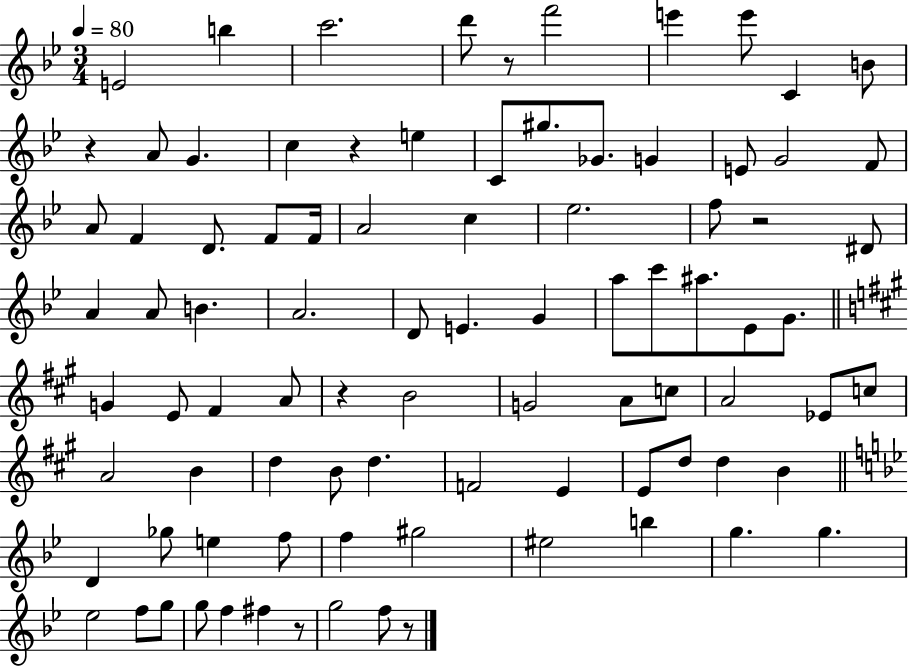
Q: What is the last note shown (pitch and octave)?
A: F5